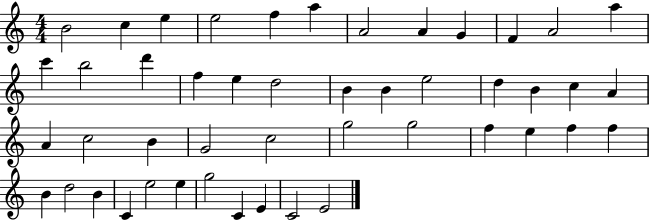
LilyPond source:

{
  \clef treble
  \numericTimeSignature
  \time 4/4
  \key c \major
  b'2 c''4 e''4 | e''2 f''4 a''4 | a'2 a'4 g'4 | f'4 a'2 a''4 | \break c'''4 b''2 d'''4 | f''4 e''4 d''2 | b'4 b'4 e''2 | d''4 b'4 c''4 a'4 | \break a'4 c''2 b'4 | g'2 c''2 | g''2 g''2 | f''4 e''4 f''4 f''4 | \break b'4 d''2 b'4 | c'4 e''2 e''4 | g''2 c'4 e'4 | c'2 e'2 | \break \bar "|."
}